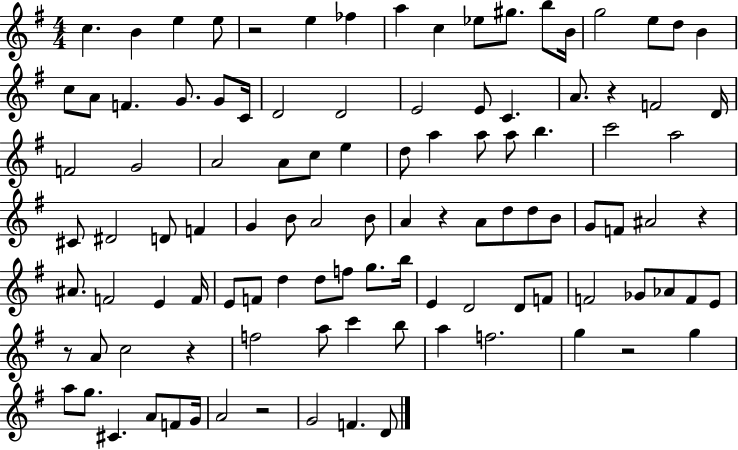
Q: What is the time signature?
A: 4/4